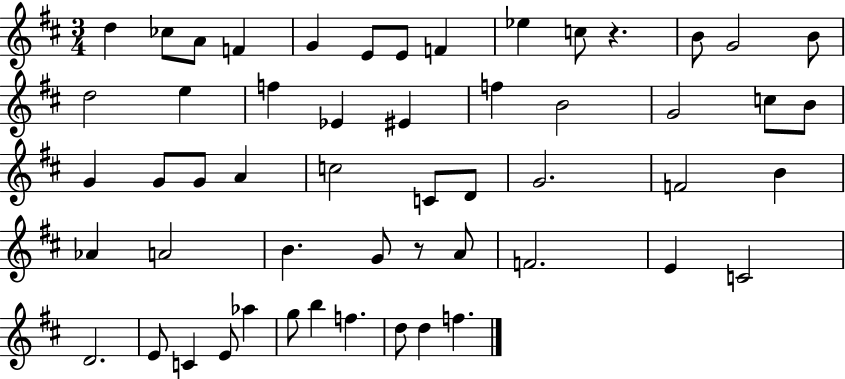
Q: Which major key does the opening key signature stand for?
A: D major